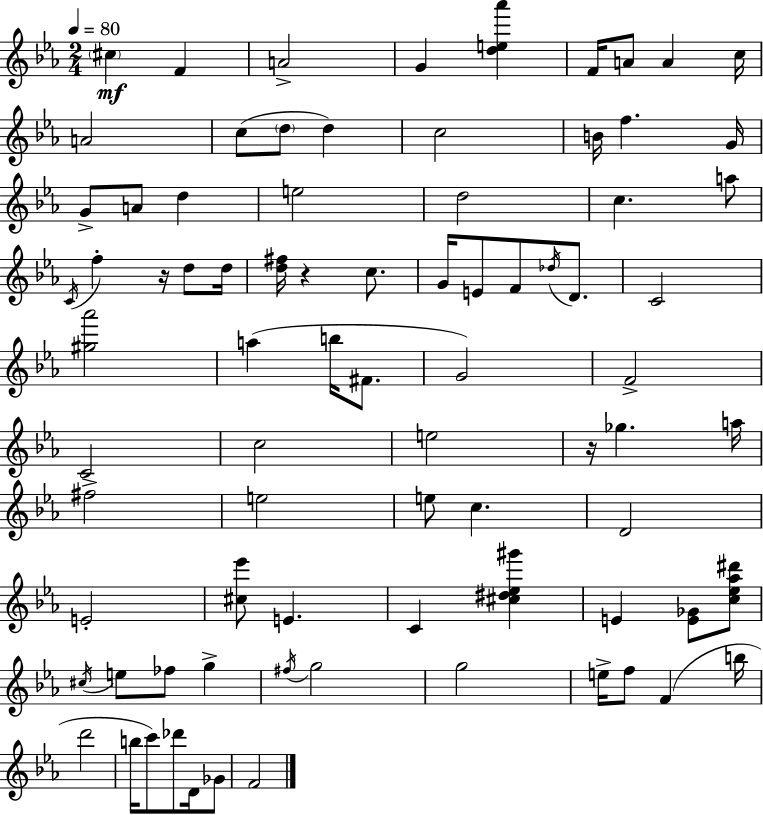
X:1
T:
M:2/4
L:1/8
Q:1/4=80
K:Cm
!mf!^c2 F2 | !accent!=A4 | G2 [d=ea']2 | F/2 =A =A2 c/2 |
=A4 | (c d d2) | c4 | =B/2 f3 G/2 |
!accent!G =A d2 | =e4 | d4 | c3 =a |
{/C/2} .f2 z/2 d d/2 | [d^f]/2 z2 c3/2 | G/2 =E F {/_d/2} =D3/2 | C4 |
[^ga']4 | (=a2 =b/2 ^F3/2 | G4) | !accent!F4 |
C4 | c4 | =e4 | z/2 _g3 =a/2 |
!accent!^f4 | =e4 | =e c3 | D4 |
.=E4 | [^ce'] =E3 | C2 [^c^de^g']2 | =E2 [=E_G] [c_ea^d'] |
{/^c/2} =e _f !accent!g2 | {/^f/2} g4 | g4 | !accent!=e/2 f (F2 =b/2 |
d'4 | =b/2 c') _d' =D/2 _G | F4 |]